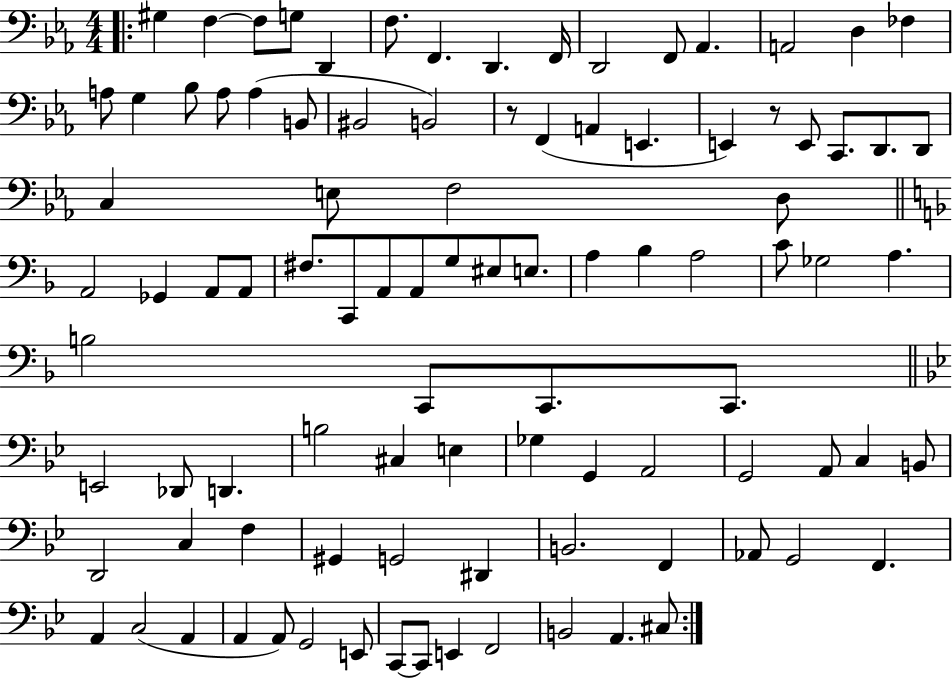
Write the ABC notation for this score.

X:1
T:
M:4/4
L:1/8
K:Eb clef=bass
|: ^G,2 F,2- F, =G, D,,2 | F,3/2 F,,3 D,,3 F,,/2 | D,,4 F,, A,,3 | =A,,4 D,2 _F,2 |
=A, G,2 B, =A, (=A,2 =B,, | ^B,,4 =B,,4) | z (F,,2 =A,,2 =E,,3 | =E,,2) z =E,, C,,3/2 D,,3/2 D,, |
C,2 =E, F,4 D, ||
K:F clef=bass
A,,4 _G,,2 A,, A,, | ^F,3/2 C,, A,, A,, G, ^E, =E,3/2 | A,2 B,2 A,4 | C _G,4 A,3 |
=B,4 C,, C,,3/2 C,,3/2 ||
K:Bb clef=bass
=E,,4 _D,, =D,,3 | =B,4 ^C,2 =E,2 | _G,2 =G,,2 A,,4 | G,,4 A,, C,2 =B,, |
D,,4 C,2 F,2 | ^G,,2 =G,,4 ^D,,2 | =B,,6 F,,2 | _A,, G,,4 F,,3 |
A,,2 (C,4 A,,2 | A,,2 A,,) G,,4 =E,, | C,,- C,, =E,,2 F,,4 | =B,,4 A,,3 ^C, :|